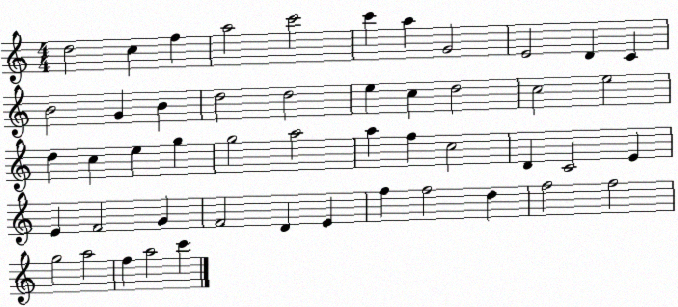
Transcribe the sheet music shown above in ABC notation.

X:1
T:
M:4/4
L:1/8
K:C
d4 c2 f2 | a4 c'4 | c'2 a2 G4 | E4 D2 C2 |
B4 G2 B2 | d4 d4 | e2 c2 d4 | c4 e4 |
d2 c2 e2 g2 | g4 a4 | a2 f2 c4 | D2 C4 E2 |
E2 F4 G2 | F4 D2 E2 | f2 f4 d2 | f4 f4 |
g4 a4 | f2 a4 c'2 |]